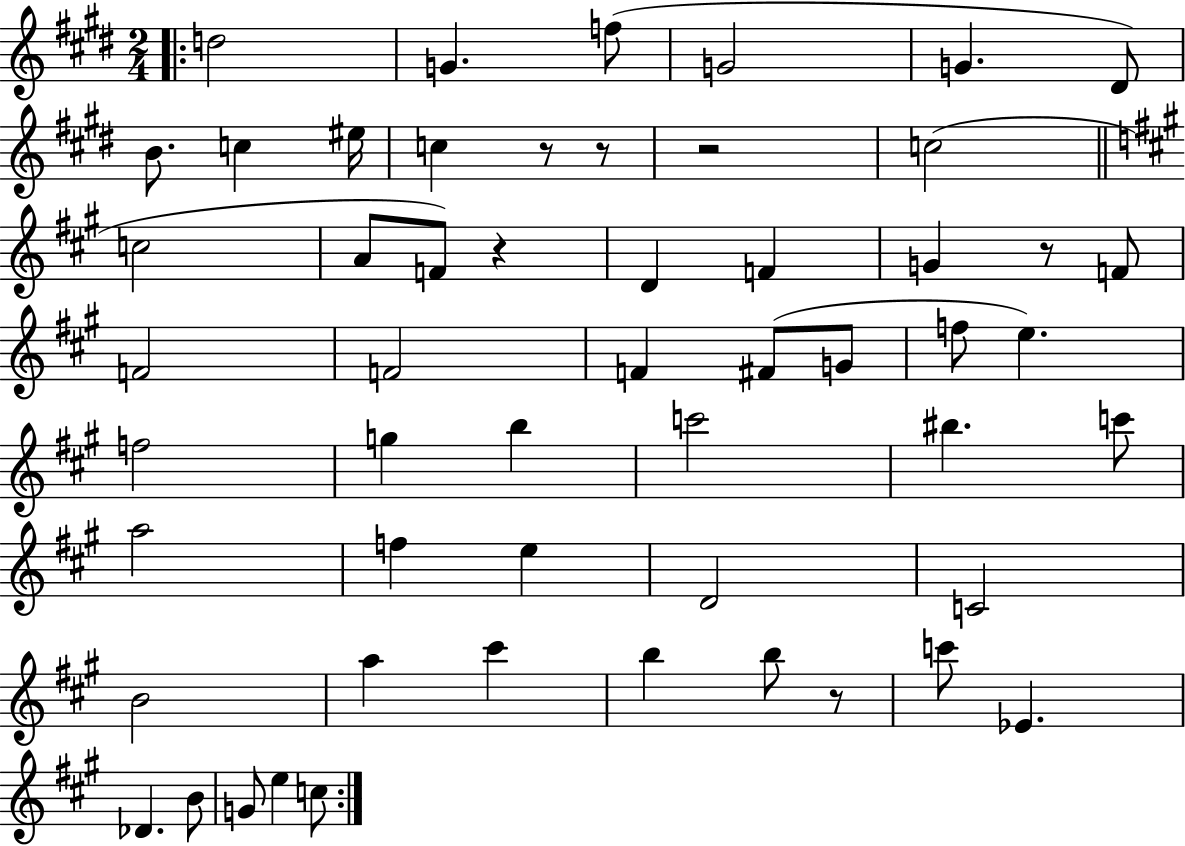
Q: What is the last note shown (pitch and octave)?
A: C5